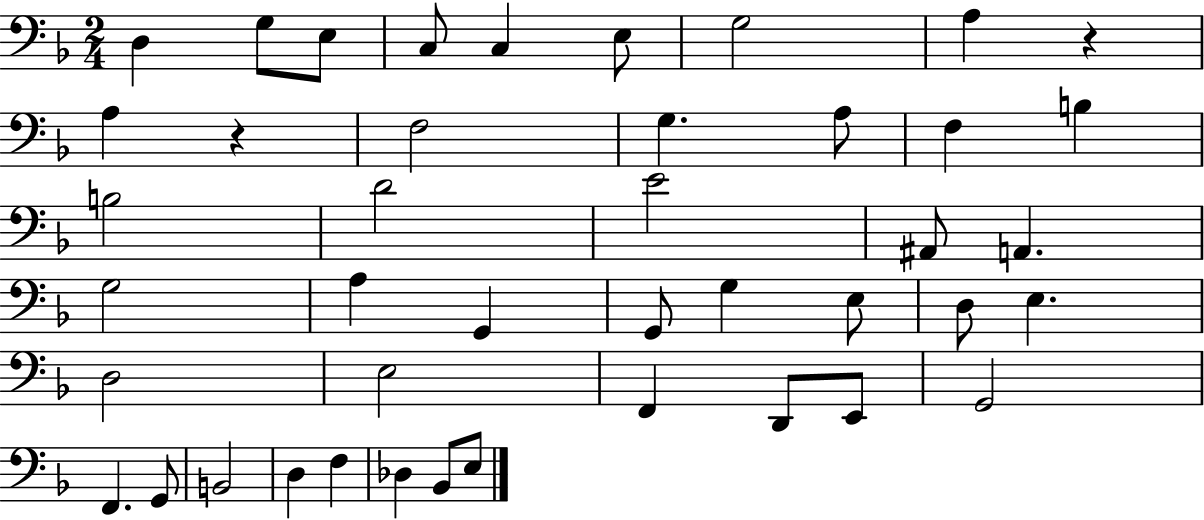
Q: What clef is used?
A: bass